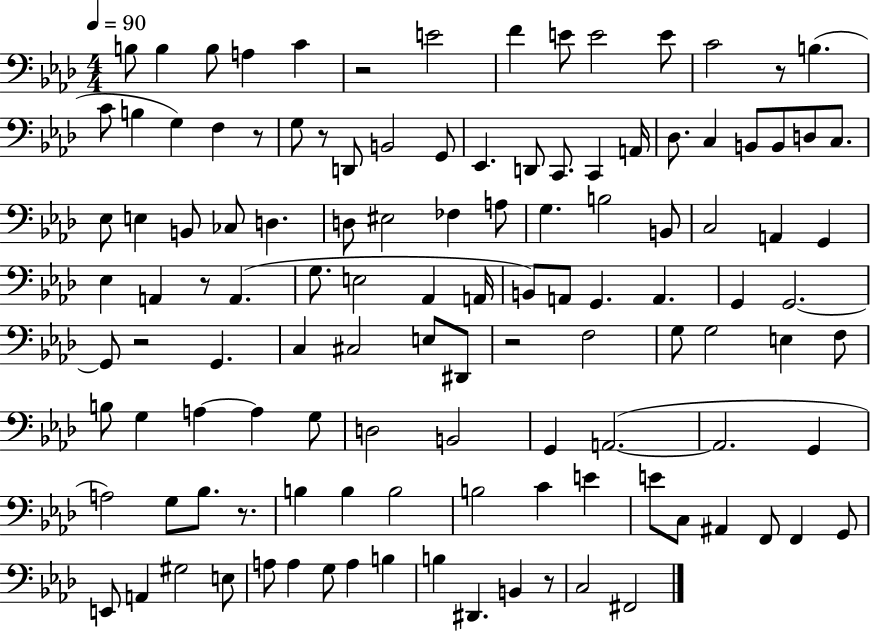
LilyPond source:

{
  \clef bass
  \numericTimeSignature
  \time 4/4
  \key aes \major
  \tempo 4 = 90
  b8 b4 b8 a4 c'4 | r2 e'2 | f'4 e'8 e'2 e'8 | c'2 r8 b4.( | \break c'8 b4 g4) f4 r8 | g8 r8 d,8 b,2 g,8 | ees,4. d,8 c,8. c,4 a,16 | des8. c4 b,8 b,8 d8 c8. | \break ees8 e4 b,8 ces8 d4. | d8 eis2 fes4 a8 | g4. b2 b,8 | c2 a,4 g,4 | \break ees4 a,4 r8 a,4.( | g8. e2 aes,4 a,16 | b,8) a,8 g,4. a,4. | g,4 g,2.~ | \break g,8 r2 g,4. | c4 cis2 e8 dis,8 | r2 f2 | g8 g2 e4 f8 | \break b8 g4 a4~ a4 g8 | d2 b,2 | g,4 a,2.~( | a,2. g,4 | \break a2) g8 bes8. r8. | b4 b4 b2 | b2 c'4 e'4 | e'8 c8 ais,4 f,8 f,4 g,8 | \break e,8 a,4 gis2 e8 | a8 a4 g8 a4 b4 | b4 dis,4. b,4 r8 | c2 fis,2 | \break \bar "|."
}